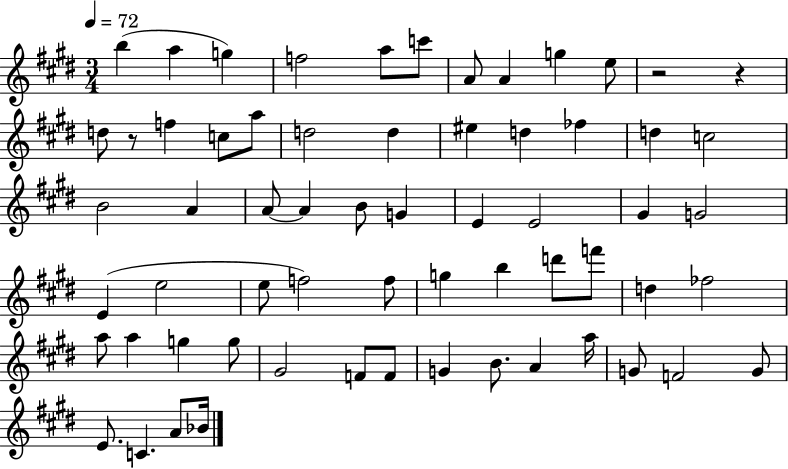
{
  \clef treble
  \numericTimeSignature
  \time 3/4
  \key e \major
  \tempo 4 = 72
  b''4( a''4 g''4) | f''2 a''8 c'''8 | a'8 a'4 g''4 e''8 | r2 r4 | \break d''8 r8 f''4 c''8 a''8 | d''2 d''4 | eis''4 d''4 fes''4 | d''4 c''2 | \break b'2 a'4 | a'8~ a'4 b'8 g'4 | e'4 e'2 | gis'4 g'2 | \break e'4( e''2 | e''8 f''2) f''8 | g''4 b''4 d'''8 f'''8 | d''4 fes''2 | \break a''8 a''4 g''4 g''8 | gis'2 f'8 f'8 | g'4 b'8. a'4 a''16 | g'8 f'2 g'8 | \break e'8. c'4. a'8 bes'16 | \bar "|."
}